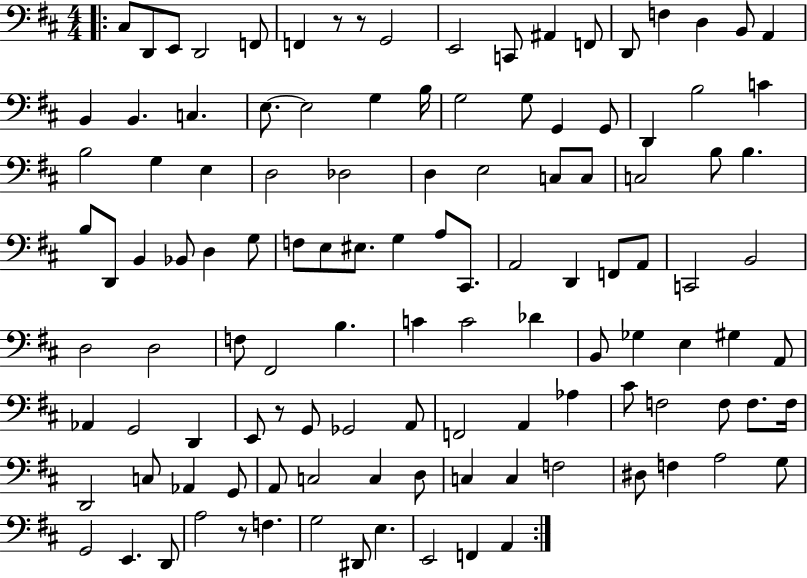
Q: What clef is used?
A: bass